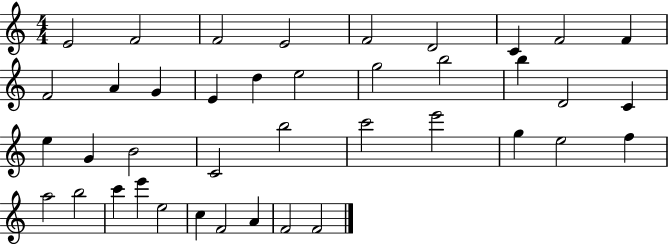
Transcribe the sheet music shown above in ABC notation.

X:1
T:
M:4/4
L:1/8
K:C
E4 F4 | F4 E4 | F4 D4 | C2 F4 F2 |
F4 A2 G2 | E2 d2 e4 | g4 b4 | b2 D4 C2 |
e2 G2 B4 | C4 b4 | c'4 e'4 | g2 e4 f2 |
a4 b4 | c'2 e'2 e4 | c2 F4 A2 | F4 F4 |]